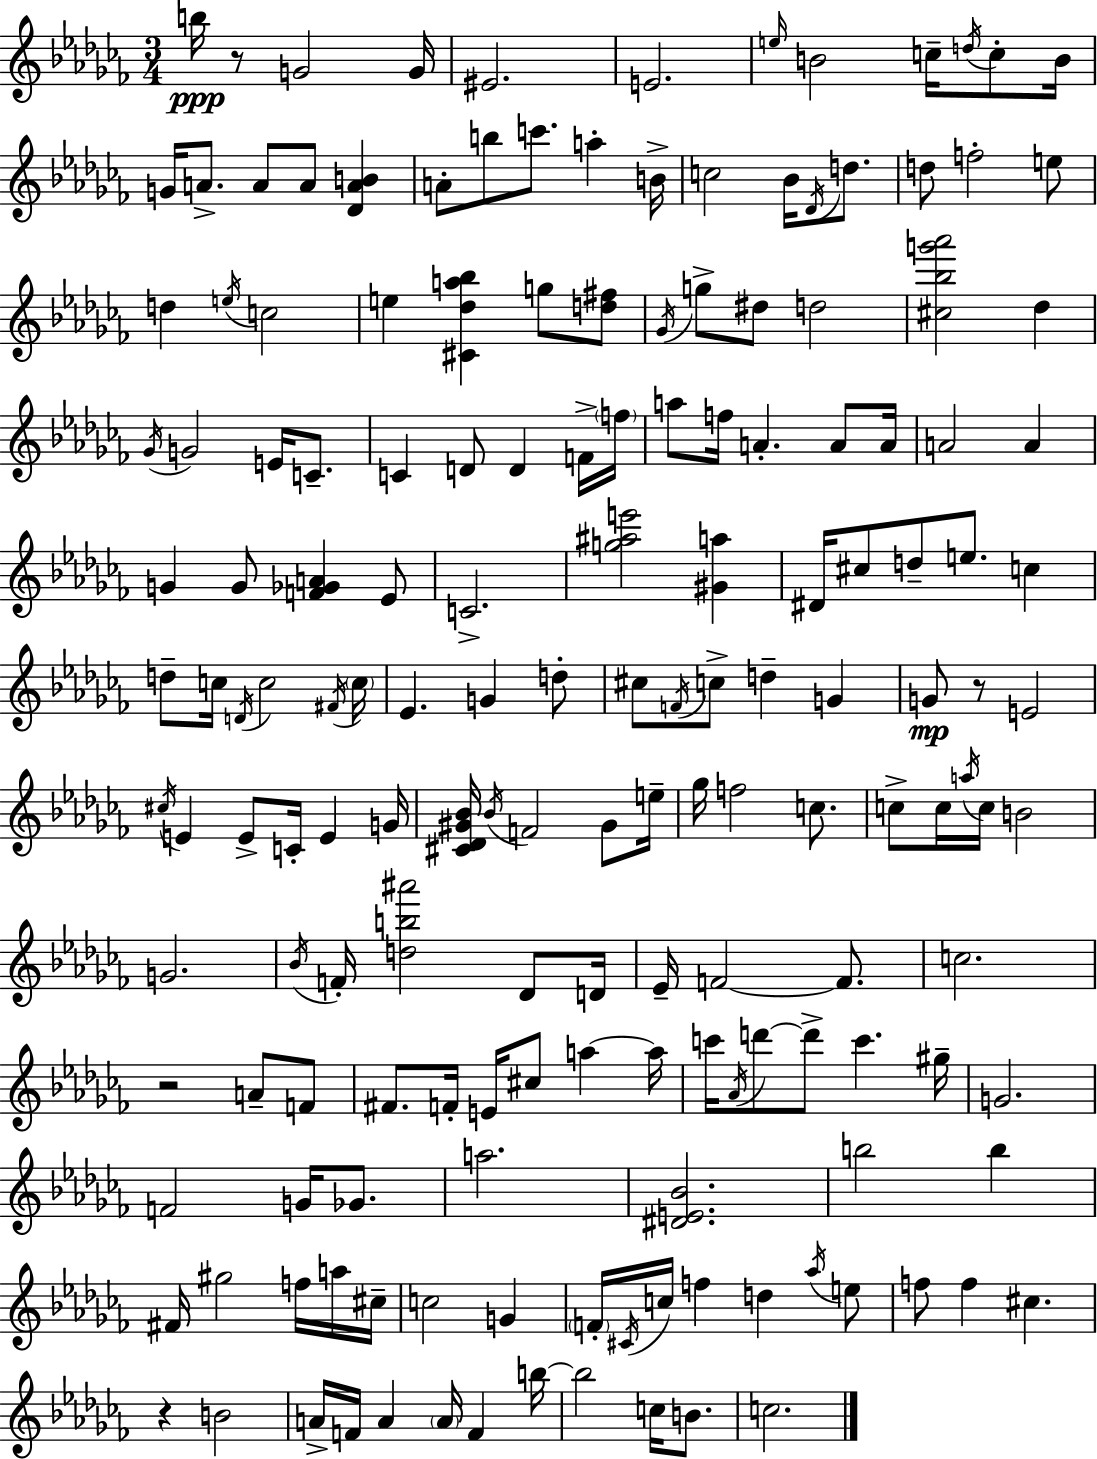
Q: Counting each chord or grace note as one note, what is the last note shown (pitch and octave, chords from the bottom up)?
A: C5